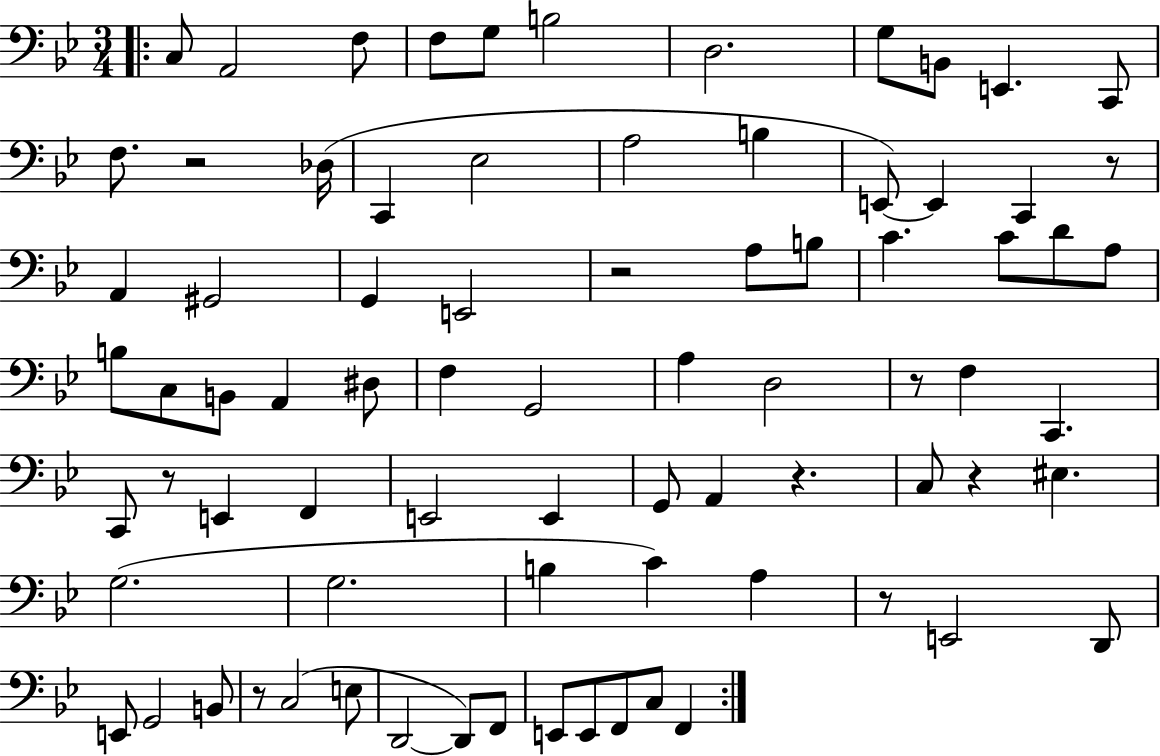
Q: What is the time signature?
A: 3/4